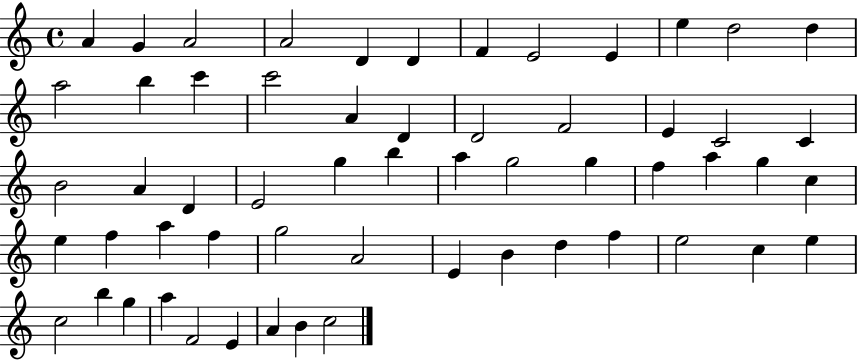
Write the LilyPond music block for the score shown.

{
  \clef treble
  \time 4/4
  \defaultTimeSignature
  \key c \major
  a'4 g'4 a'2 | a'2 d'4 d'4 | f'4 e'2 e'4 | e''4 d''2 d''4 | \break a''2 b''4 c'''4 | c'''2 a'4 d'4 | d'2 f'2 | e'4 c'2 c'4 | \break b'2 a'4 d'4 | e'2 g''4 b''4 | a''4 g''2 g''4 | f''4 a''4 g''4 c''4 | \break e''4 f''4 a''4 f''4 | g''2 a'2 | e'4 b'4 d''4 f''4 | e''2 c''4 e''4 | \break c''2 b''4 g''4 | a''4 f'2 e'4 | a'4 b'4 c''2 | \bar "|."
}